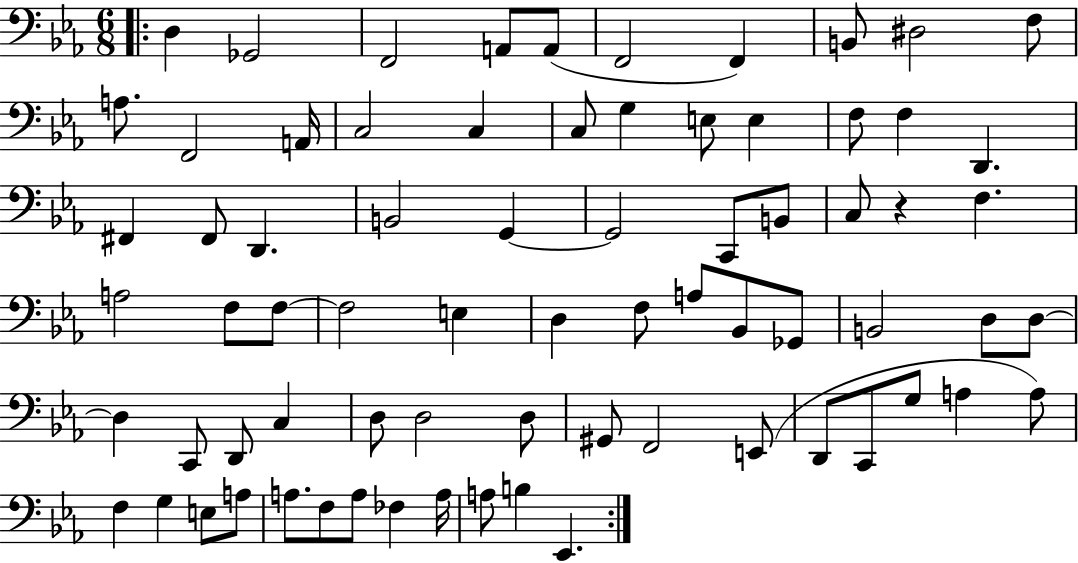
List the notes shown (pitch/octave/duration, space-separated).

D3/q Gb2/h F2/h A2/e A2/e F2/h F2/q B2/e D#3/h F3/e A3/e. F2/h A2/s C3/h C3/q C3/e G3/q E3/e E3/q F3/e F3/q D2/q. F#2/q F#2/e D2/q. B2/h G2/q G2/h C2/e B2/e C3/e R/q F3/q. A3/h F3/e F3/e F3/h E3/q D3/q F3/e A3/e Bb2/e Gb2/e B2/h D3/e D3/e D3/q C2/e D2/e C3/q D3/e D3/h D3/e G#2/e F2/h E2/e D2/e C2/e G3/e A3/q A3/e F3/q G3/q E3/e A3/e A3/e. F3/e A3/e Fb3/q A3/s A3/e B3/q Eb2/q.